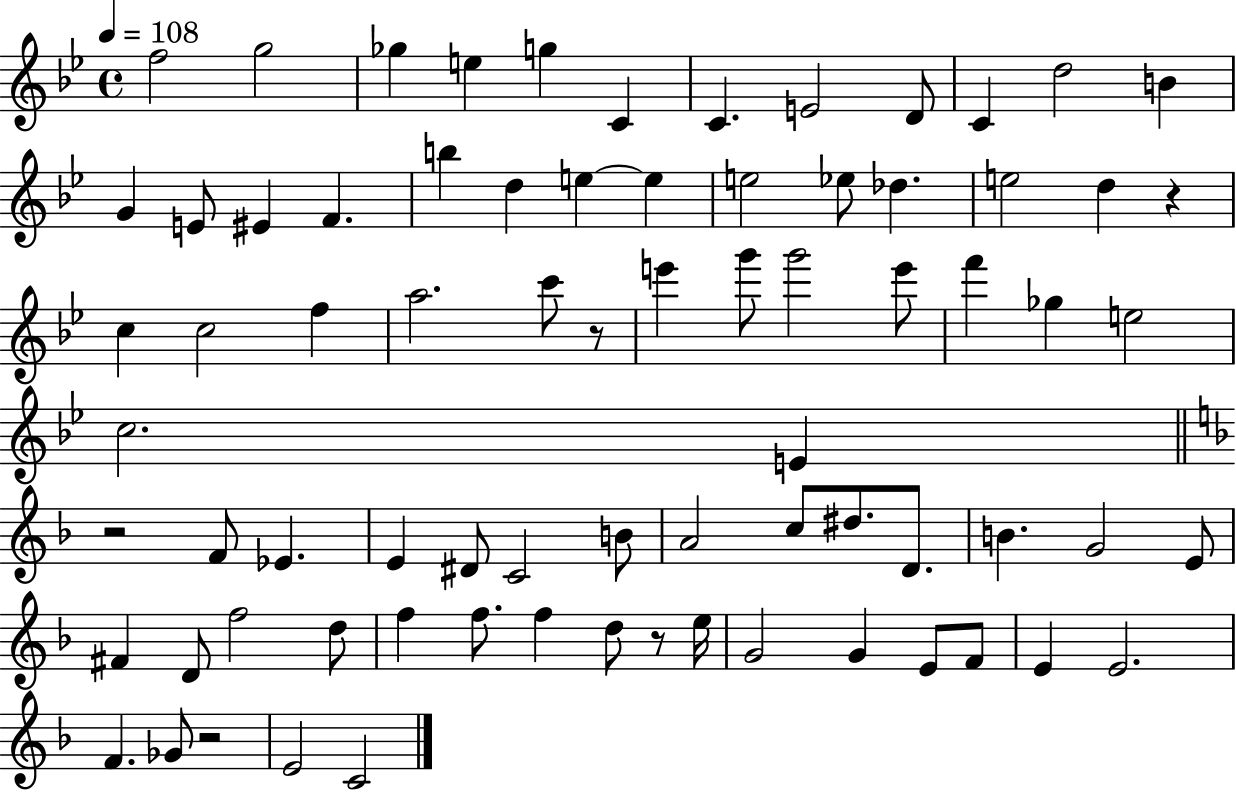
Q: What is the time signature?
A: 4/4